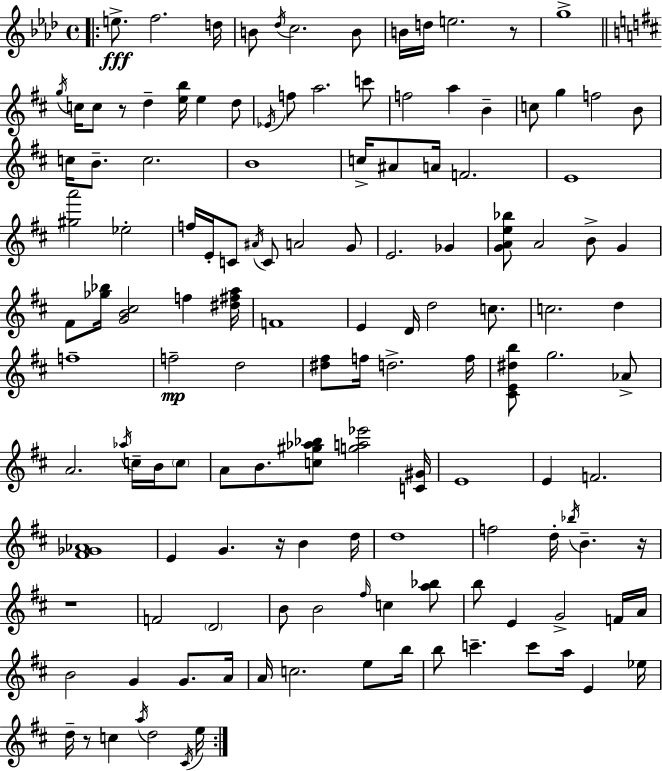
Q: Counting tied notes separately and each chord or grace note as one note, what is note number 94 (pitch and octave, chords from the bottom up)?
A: D5